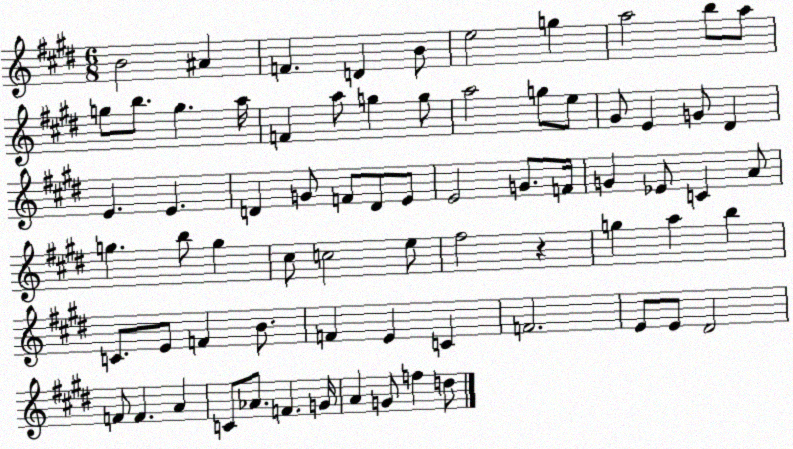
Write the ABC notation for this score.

X:1
T:
M:6/8
L:1/8
K:E
B4 ^A2 | =F3 =D2 B | e4 =g2 | a4 b a |
=g b3/2 =g3 a/2 | =F2 a =g2 =g | a4 =g e | G E2 =G D2 |
E3 E3 | =D2 =G =F =D E | E4 =G3/2 =F/2 | =G2 _E =C2 A |
=g3 b =g2 | c =c4 e | f4 z2 | =g2 a2 b2 |
=C3/2 E =F2 B3/2 | =F2 E2 =C2 | =F6 | E E D4 |
=F =F3 A2 | =C _A3/2 =F3 =G/2 | A2 =G =f2 =d |]